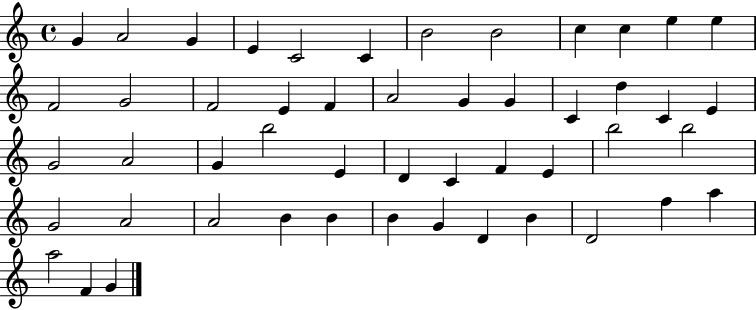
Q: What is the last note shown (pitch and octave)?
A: G4